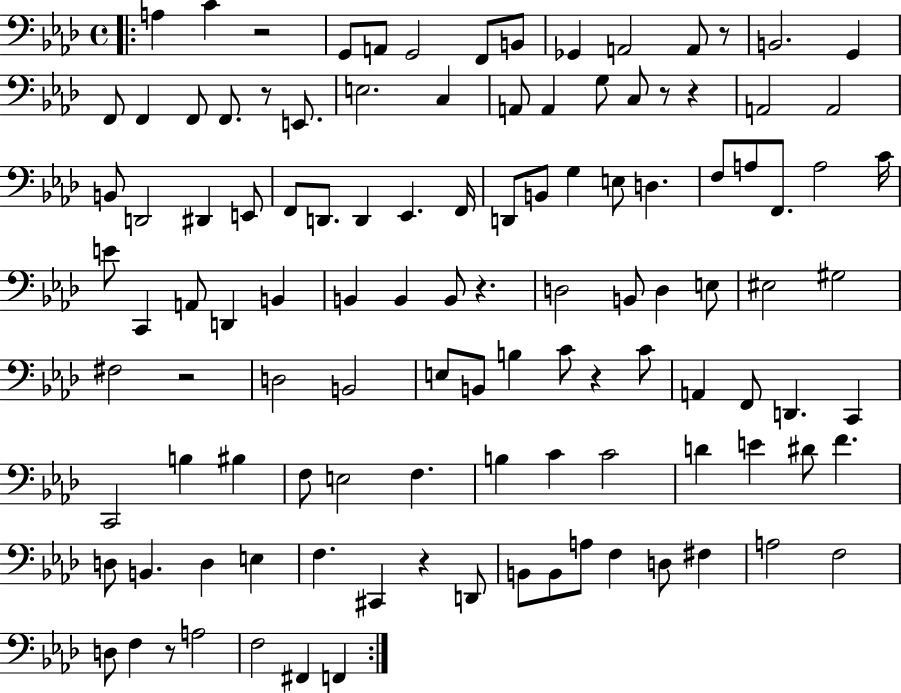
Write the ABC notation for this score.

X:1
T:
M:C
L:1/8
K:Ab clef=bass
|: =A,2 C2 z4 | G,, =A,, G,,4 F,, =B,, | _G,,2 =A,,4 =A,, z | =B,,6 G,,2 |
F,, F,,2 F,, F,,3/2 z =E,,3/2 | =E,6 C,2 | =A,, =A,,2 G, C, z z2 | =A,,4 =A,,4 |
=B,, =D,,4 ^D,,2 =E,, | F,, =D,,3/2 =D,,2 E,,3 F,,/2 | =D,, =B,, G,2 =E, =D,3 | F, =A, F,,3/2 =A,4 C/2 |
=E C,,2 =A,, =D,,2 =B,,2 | =B,,2 =B,,2 =B,, z3 | =D,4 =B,, =D,2 =E, | ^E,4 ^G,4 |
^F,4 z4 | =D,4 =B,,4 | =E, =B,, =B,2 C z2 C | =A,,2 F,, =D,,3 C,,2 |
C,,4 =B,2 ^B,2 | F, =E,4 F,3 | =B,2 C2 C4 | =D2 =E2 ^D F3 |
=D, =B,,3 =D,2 =E,2 | F,3 ^C,,2 z2 =D,, | =B,, =B,, =A, F,2 =D, ^F,2 | =A,4 F,4 |
=D, F,2 z =A,4 | F,4 ^F,,2 =F,,2 :|